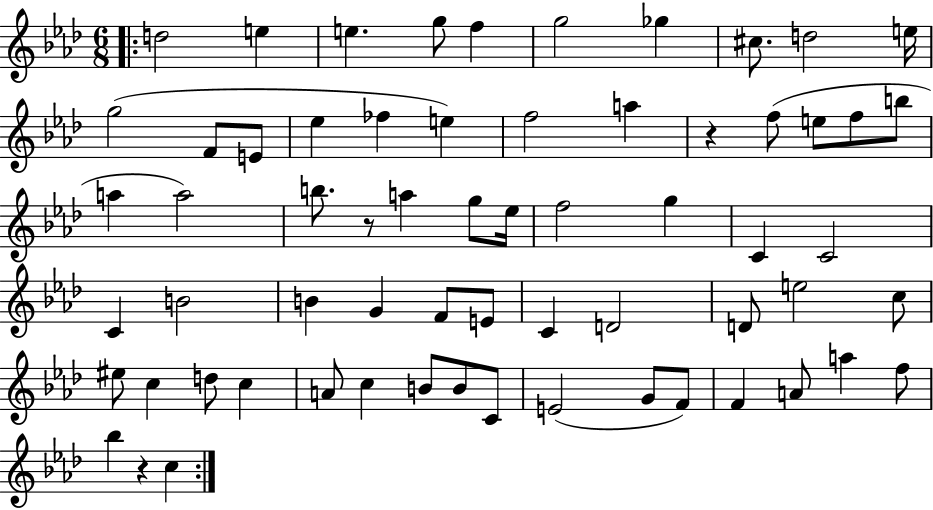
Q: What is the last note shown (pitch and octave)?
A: C5